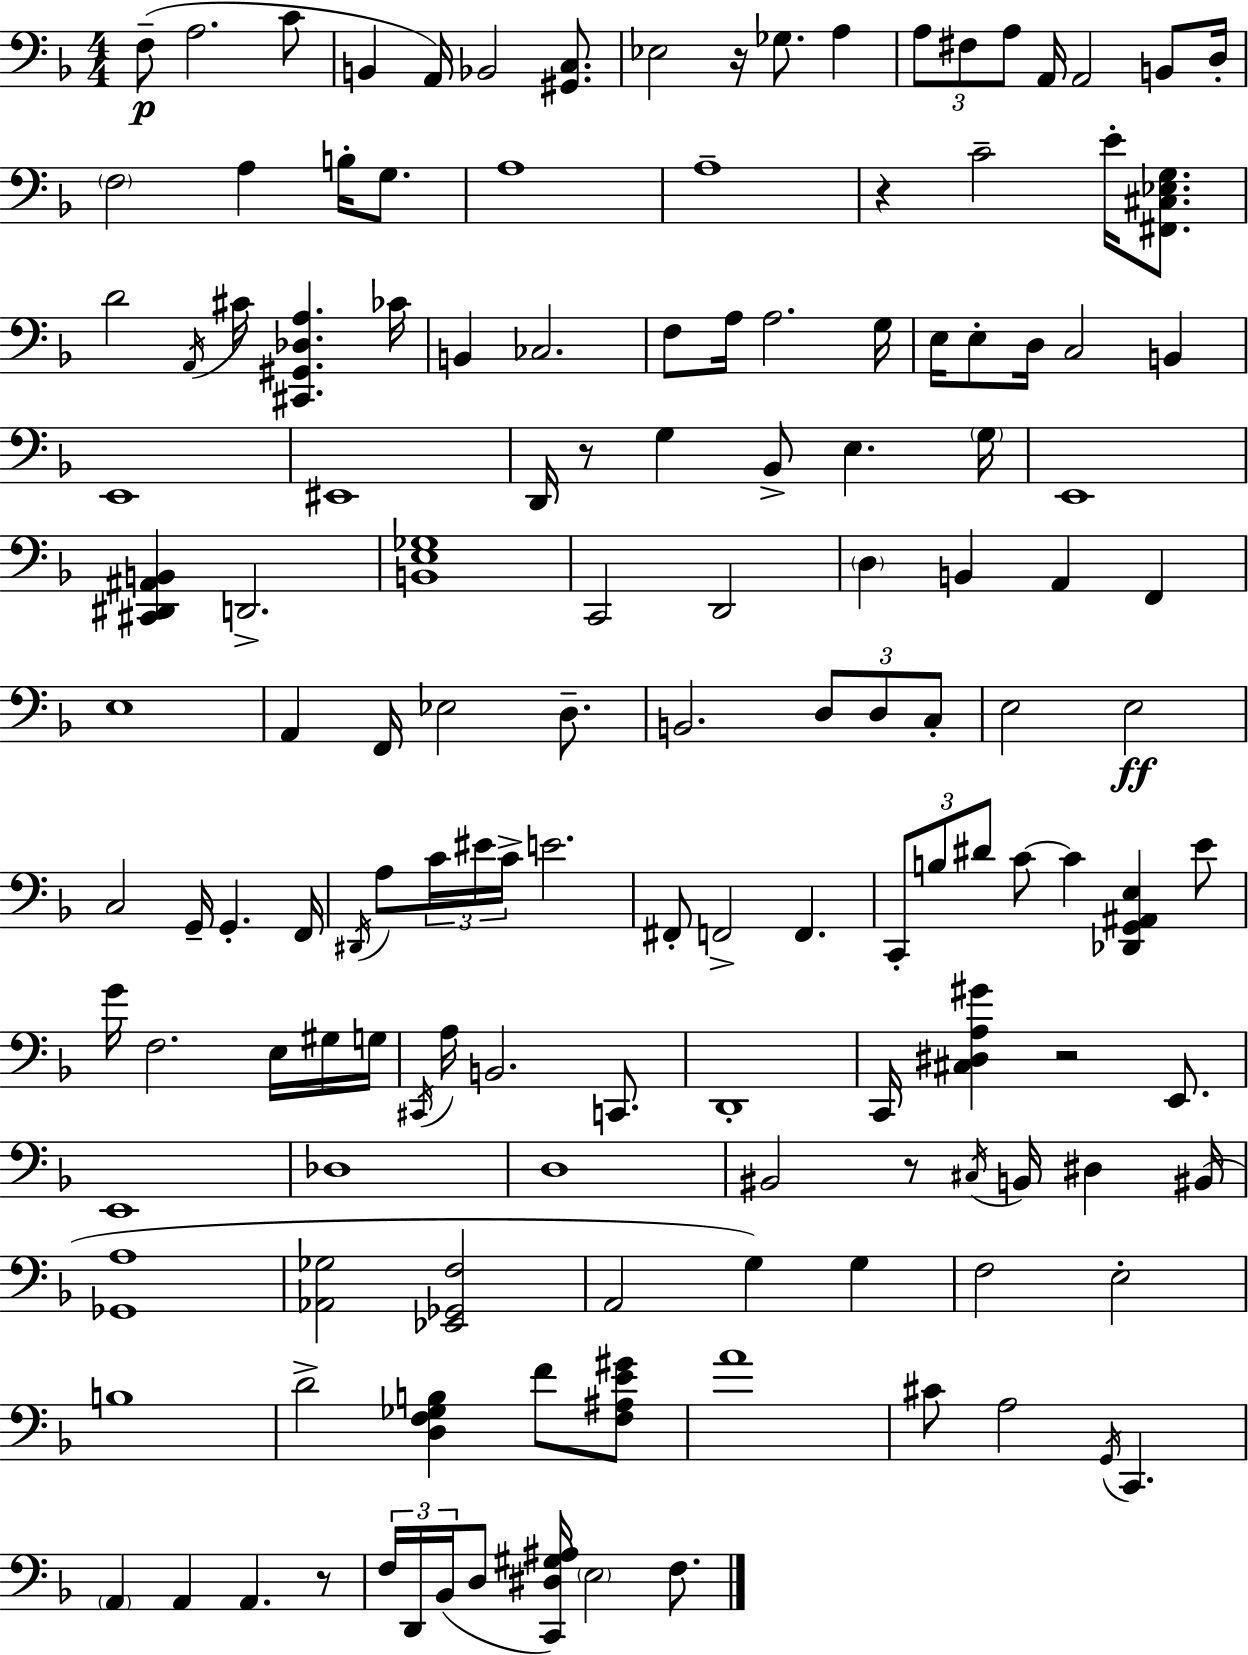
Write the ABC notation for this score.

X:1
T:
M:4/4
L:1/8
K:Dm clef=bass
(!p!!tenuto!F, A,6 C | =B,,2 A,,/2) _B,,4 [^G,,C,]3/2 | _E,4 z/2 _G,3/2 A,2 | (3A, ^F, A, A,,/2 A,,4 =B,, .D,/2 |
F,4 A,2 .=B,/2 G,3/2 | A,8 | !tenuto!A,8 | z2 !tenuto!C4 .E/2 [^F,,^C,_E,G,]3/2 |
D4 {/A,,/2} ^C/2 [^C,,^G,,_D,A,]3 _C/2 | =B,,2 _C,6 | F, A,/2 A,6 G,/2 | E,/2 .E, D,/2 C,4 =B,,2 |
E,,8 | ^E,,8 | D,,/2 z G,2 !accent!B,, E,3 G,/2 | E,,8 |
[^C,,^D,,^A,,=B,,]2 !accent!=D,,6 | [=B,,E,_G,]8 | C,,4 D,,4 | D,2 =B,,2 A,,2 F,,2 |
E,8 | A,,2 F,,/2 _E,4 !tenuto!D,3/2 | =B,,6 (3D, D, .C, | E,4 !ff!E,4 |
C,4 !tenuto!G,,/2 .G,,3 F,,/2 | {/^D,,/2} A, (3C/2 ^E/2 !accent!C/2 =E6 | .^F,, !accent!=F,,4 =F,,3 | (3.C,, =B, ^D C- C2 [_D,,G,,^A,,E,]2 E |
G/2 F,6 E,/2 ^G,/2 =G,/2 | {/^C,,/2} A,/2 =B,,6 =C,,3/2 | .D,,8 | C,,/2 [^C,^D,A,^G]2 z4 E,,3/2 |
E,,8 | _D,8 | D,8 | ^B,,4 z {/^C,/2} =B,,/2 ^D,2 (^B,,/2 |
[_G,,A,]8 | [_A,,_G,]4 [_E,,_G,,F,]4 | A,,4 G,2) G,2 | F,4 .E,4 |
=B,8 | !accent!D4 [D,F,_G,=B,]2 F [F,^A,E^G] | A8 | ^C A,4 {/G,,/2} =C,,3 |
A,,2 A,,2 A,,3 z | (3F,/2 D,,/2 (B,,/2 D, [C,,^D,^G,^A,]/2) E,4 F,3/2 |]